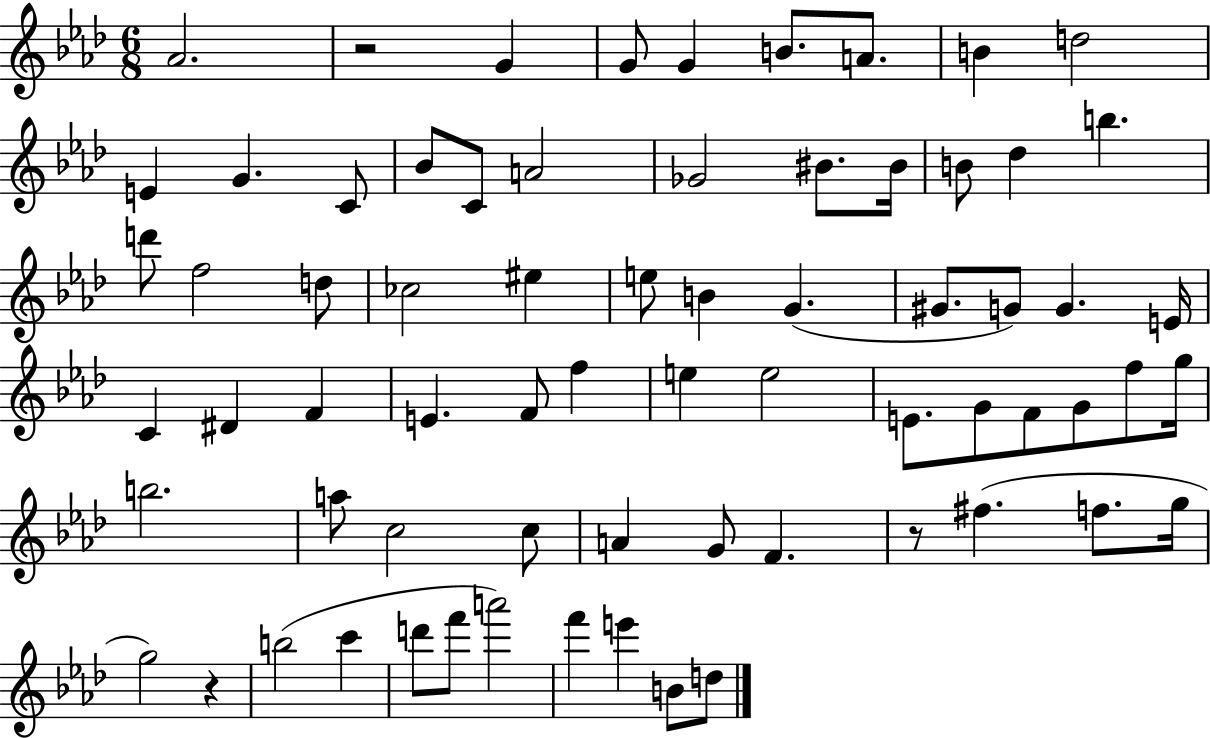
Ab4/h. R/h G4/q G4/e G4/q B4/e. A4/e. B4/q D5/h E4/q G4/q. C4/e Bb4/e C4/e A4/h Gb4/h B#4/e. B#4/s B4/e Db5/q B5/q. D6/e F5/h D5/e Cb5/h E#5/q E5/e B4/q G4/q. G#4/e. G4/e G4/q. E4/s C4/q D#4/q F4/q E4/q. F4/e F5/q E5/q E5/h E4/e. G4/e F4/e G4/e F5/e G5/s B5/h. A5/e C5/h C5/e A4/q G4/e F4/q. R/e F#5/q. F5/e. G5/s G5/h R/q B5/h C6/q D6/e F6/e A6/h F6/q E6/q B4/e D5/e